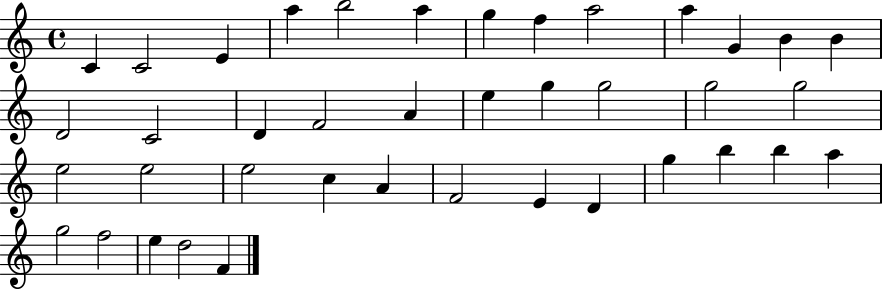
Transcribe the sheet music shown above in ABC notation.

X:1
T:
M:C
L:1/8
K:C
C2 C4 E2 | a2 b4 a2 | g2 f2 a4 | a2 G2 B2 B2 |
D4 C4 | D2 F4 A2 | e2 g2 g4 | g4 g4 |
e4 e4 | e4 c2 A2 | F4 E2 D2 | g2 b2 b2 a2 |
g4 f4 | e2 d4 F2 |]